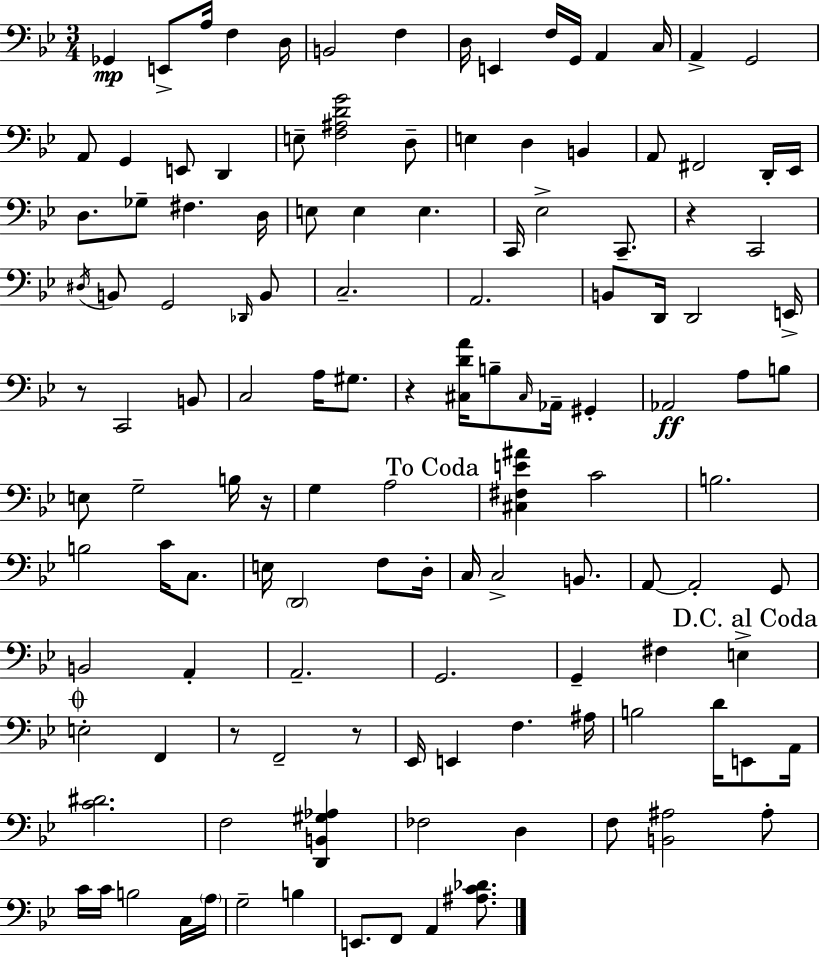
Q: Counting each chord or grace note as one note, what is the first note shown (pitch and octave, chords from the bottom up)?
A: Gb2